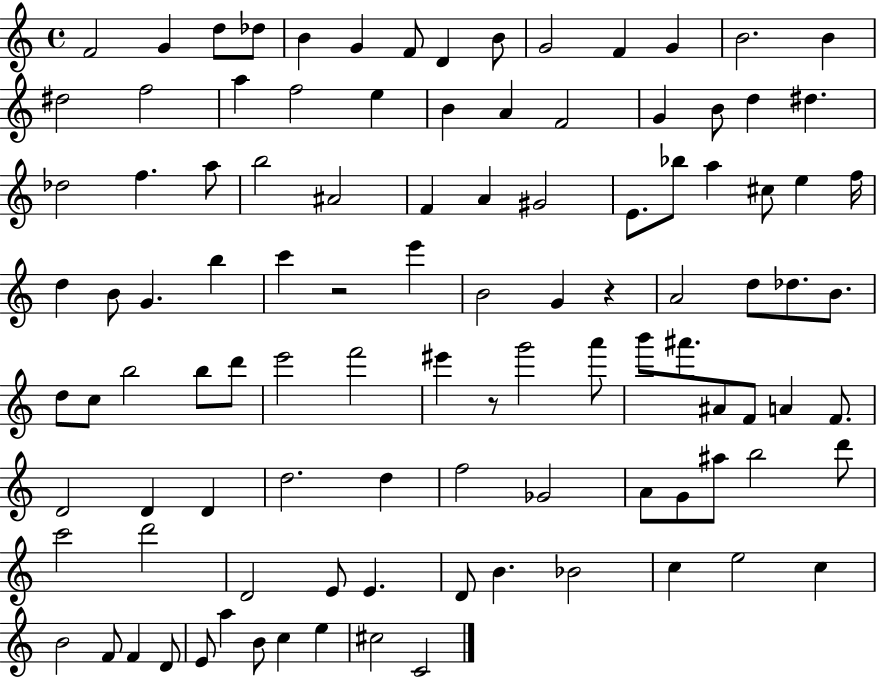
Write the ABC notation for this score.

X:1
T:
M:C
L:1/8
K:C
F4 G2 d _d | B2 G2 F D2 B | G4 F2 G2 | B6 B2 |
^d4 f4 | a2 f4 e2 | B2 A2 F4 | G2 B d2 ^d3 |
_d4 f3 a | b4 ^A4 | F2 A2 ^G4 | E3/2 _b a2 ^c e2 f/2 |
d2 B G3 b2 | c'2 z4 e'2 | B4 G2 z2 | A4 d _d3/2 B3/2 |
d c b4 b d' | e'4 f'4 | ^e'2 z g'4 a' | b' ^a'3/2 ^A F =A2 F3/2 |
D4 D2 D2 | d6 d2 | f4 _G4 | A G ^a b4 d' |
c'4 d'4 | D4 E E3 | D B3 _B4 | c2 e4 c2 |
B4 F F2 D | E a2 B c2 e2 | ^c4 =C4 |]